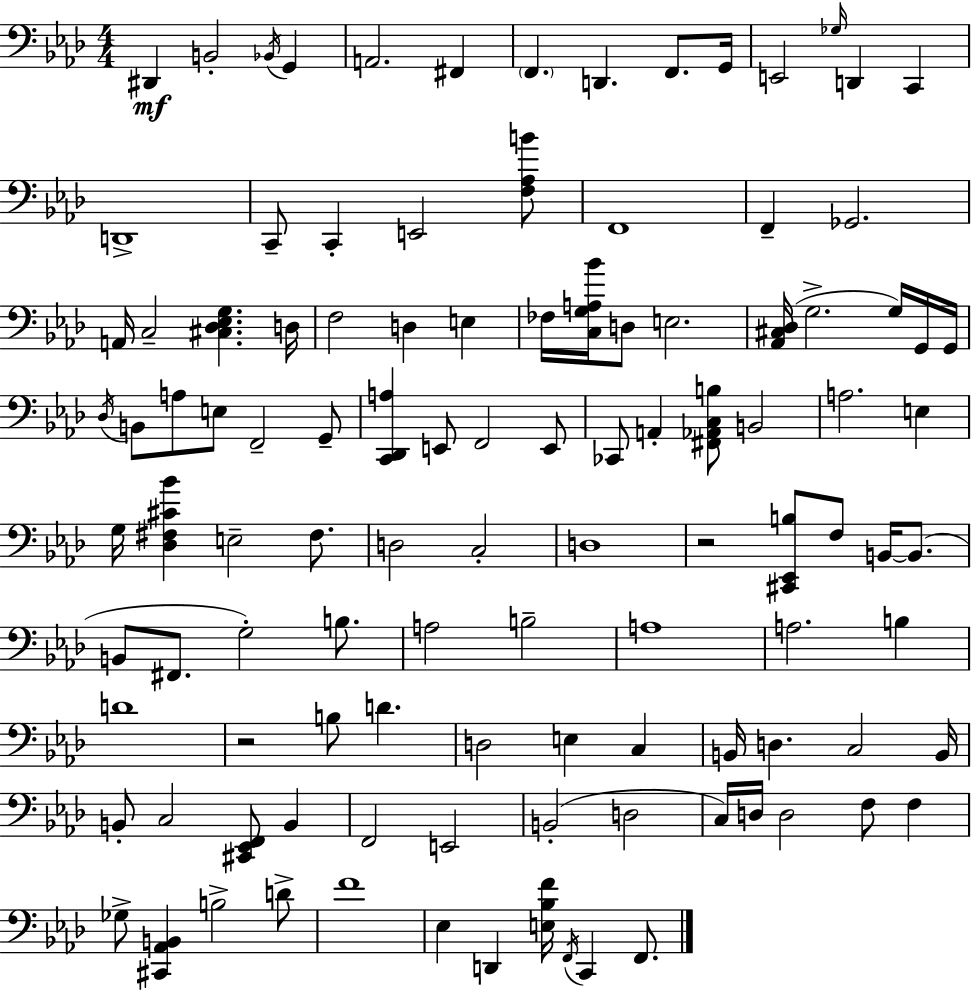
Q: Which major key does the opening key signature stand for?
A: Ab major